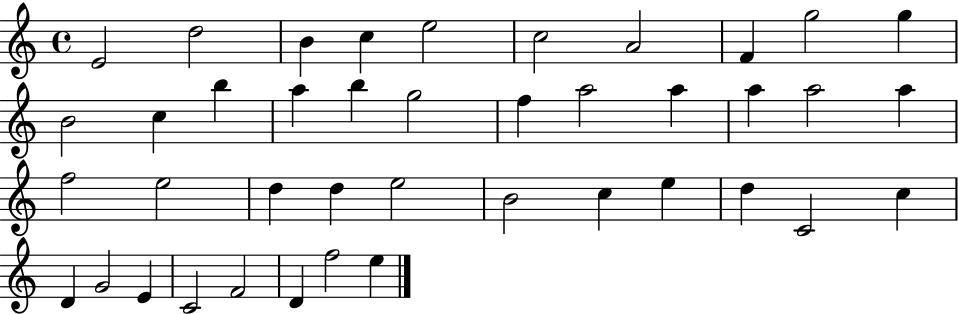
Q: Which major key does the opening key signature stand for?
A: C major